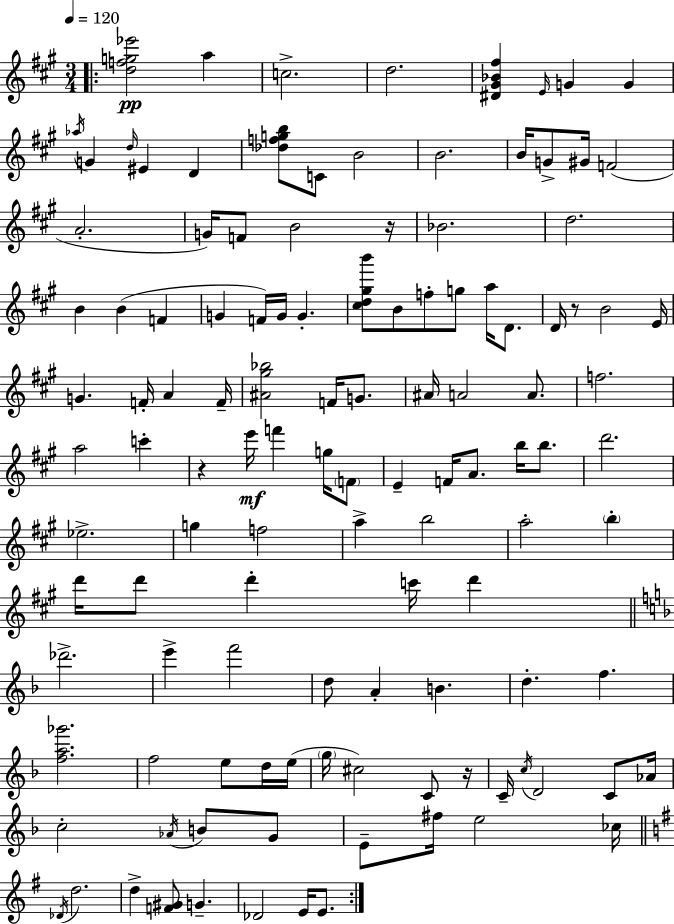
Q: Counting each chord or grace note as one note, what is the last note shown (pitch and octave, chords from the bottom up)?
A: E4